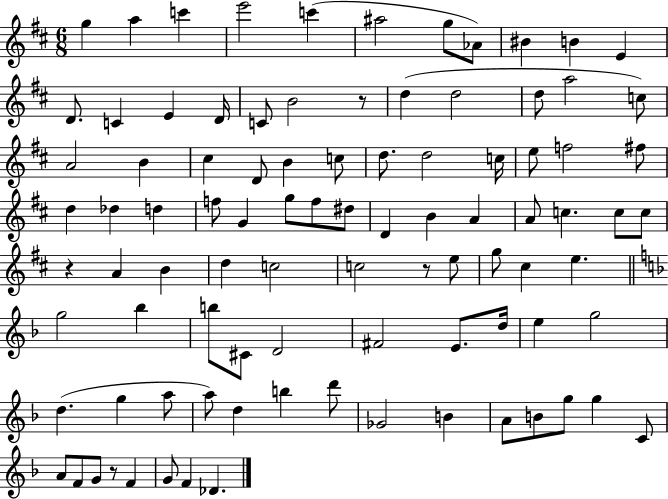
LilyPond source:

{
  \clef treble
  \numericTimeSignature
  \time 6/8
  \key d \major
  g''4 a''4 c'''4 | e'''2 c'''4( | ais''2 g''8 aes'8) | bis'4 b'4 e'4 | \break d'8. c'4 e'4 d'16 | c'8 b'2 r8 | d''4( d''2 | d''8 a''2 c''8) | \break a'2 b'4 | cis''4 d'8 b'4 c''8 | d''8. d''2 c''16 | e''8 f''2 fis''8 | \break d''4 des''4 d''4 | f''8 g'4 g''8 f''8 dis''8 | d'4 b'4 a'4 | a'8 c''4. c''8 c''8 | \break r4 a'4 b'4 | d''4 c''2 | c''2 r8 e''8 | g''8 cis''4 e''4. | \break \bar "||" \break \key f \major g''2 bes''4 | b''8 cis'8 d'2 | fis'2 e'8. d''16 | e''4 g''2 | \break d''4.( g''4 a''8 | a''8) d''4 b''4 d'''8 | ges'2 b'4 | a'8 b'8 g''8 g''4 c'8 | \break a'8 f'8 g'8 r8 f'4 | g'8 f'4 des'4. | \bar "|."
}